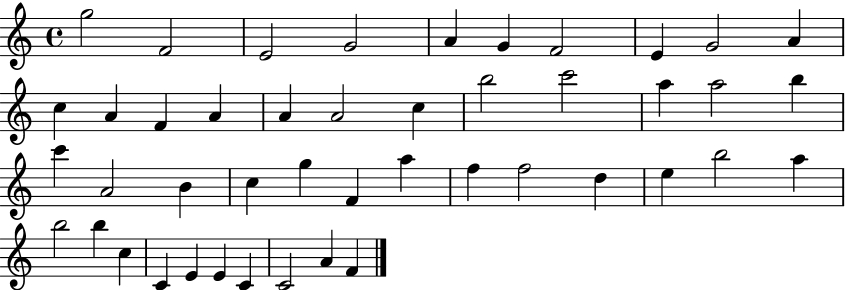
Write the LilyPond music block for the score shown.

{
  \clef treble
  \time 4/4
  \defaultTimeSignature
  \key c \major
  g''2 f'2 | e'2 g'2 | a'4 g'4 f'2 | e'4 g'2 a'4 | \break c''4 a'4 f'4 a'4 | a'4 a'2 c''4 | b''2 c'''2 | a''4 a''2 b''4 | \break c'''4 a'2 b'4 | c''4 g''4 f'4 a''4 | f''4 f''2 d''4 | e''4 b''2 a''4 | \break b''2 b''4 c''4 | c'4 e'4 e'4 c'4 | c'2 a'4 f'4 | \bar "|."
}